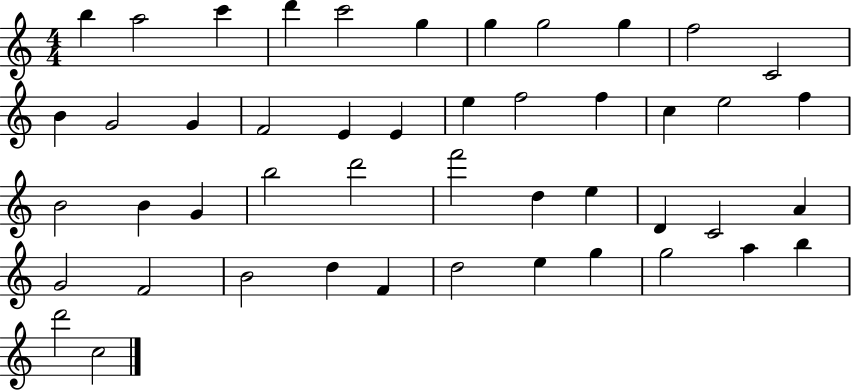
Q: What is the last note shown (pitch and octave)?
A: C5